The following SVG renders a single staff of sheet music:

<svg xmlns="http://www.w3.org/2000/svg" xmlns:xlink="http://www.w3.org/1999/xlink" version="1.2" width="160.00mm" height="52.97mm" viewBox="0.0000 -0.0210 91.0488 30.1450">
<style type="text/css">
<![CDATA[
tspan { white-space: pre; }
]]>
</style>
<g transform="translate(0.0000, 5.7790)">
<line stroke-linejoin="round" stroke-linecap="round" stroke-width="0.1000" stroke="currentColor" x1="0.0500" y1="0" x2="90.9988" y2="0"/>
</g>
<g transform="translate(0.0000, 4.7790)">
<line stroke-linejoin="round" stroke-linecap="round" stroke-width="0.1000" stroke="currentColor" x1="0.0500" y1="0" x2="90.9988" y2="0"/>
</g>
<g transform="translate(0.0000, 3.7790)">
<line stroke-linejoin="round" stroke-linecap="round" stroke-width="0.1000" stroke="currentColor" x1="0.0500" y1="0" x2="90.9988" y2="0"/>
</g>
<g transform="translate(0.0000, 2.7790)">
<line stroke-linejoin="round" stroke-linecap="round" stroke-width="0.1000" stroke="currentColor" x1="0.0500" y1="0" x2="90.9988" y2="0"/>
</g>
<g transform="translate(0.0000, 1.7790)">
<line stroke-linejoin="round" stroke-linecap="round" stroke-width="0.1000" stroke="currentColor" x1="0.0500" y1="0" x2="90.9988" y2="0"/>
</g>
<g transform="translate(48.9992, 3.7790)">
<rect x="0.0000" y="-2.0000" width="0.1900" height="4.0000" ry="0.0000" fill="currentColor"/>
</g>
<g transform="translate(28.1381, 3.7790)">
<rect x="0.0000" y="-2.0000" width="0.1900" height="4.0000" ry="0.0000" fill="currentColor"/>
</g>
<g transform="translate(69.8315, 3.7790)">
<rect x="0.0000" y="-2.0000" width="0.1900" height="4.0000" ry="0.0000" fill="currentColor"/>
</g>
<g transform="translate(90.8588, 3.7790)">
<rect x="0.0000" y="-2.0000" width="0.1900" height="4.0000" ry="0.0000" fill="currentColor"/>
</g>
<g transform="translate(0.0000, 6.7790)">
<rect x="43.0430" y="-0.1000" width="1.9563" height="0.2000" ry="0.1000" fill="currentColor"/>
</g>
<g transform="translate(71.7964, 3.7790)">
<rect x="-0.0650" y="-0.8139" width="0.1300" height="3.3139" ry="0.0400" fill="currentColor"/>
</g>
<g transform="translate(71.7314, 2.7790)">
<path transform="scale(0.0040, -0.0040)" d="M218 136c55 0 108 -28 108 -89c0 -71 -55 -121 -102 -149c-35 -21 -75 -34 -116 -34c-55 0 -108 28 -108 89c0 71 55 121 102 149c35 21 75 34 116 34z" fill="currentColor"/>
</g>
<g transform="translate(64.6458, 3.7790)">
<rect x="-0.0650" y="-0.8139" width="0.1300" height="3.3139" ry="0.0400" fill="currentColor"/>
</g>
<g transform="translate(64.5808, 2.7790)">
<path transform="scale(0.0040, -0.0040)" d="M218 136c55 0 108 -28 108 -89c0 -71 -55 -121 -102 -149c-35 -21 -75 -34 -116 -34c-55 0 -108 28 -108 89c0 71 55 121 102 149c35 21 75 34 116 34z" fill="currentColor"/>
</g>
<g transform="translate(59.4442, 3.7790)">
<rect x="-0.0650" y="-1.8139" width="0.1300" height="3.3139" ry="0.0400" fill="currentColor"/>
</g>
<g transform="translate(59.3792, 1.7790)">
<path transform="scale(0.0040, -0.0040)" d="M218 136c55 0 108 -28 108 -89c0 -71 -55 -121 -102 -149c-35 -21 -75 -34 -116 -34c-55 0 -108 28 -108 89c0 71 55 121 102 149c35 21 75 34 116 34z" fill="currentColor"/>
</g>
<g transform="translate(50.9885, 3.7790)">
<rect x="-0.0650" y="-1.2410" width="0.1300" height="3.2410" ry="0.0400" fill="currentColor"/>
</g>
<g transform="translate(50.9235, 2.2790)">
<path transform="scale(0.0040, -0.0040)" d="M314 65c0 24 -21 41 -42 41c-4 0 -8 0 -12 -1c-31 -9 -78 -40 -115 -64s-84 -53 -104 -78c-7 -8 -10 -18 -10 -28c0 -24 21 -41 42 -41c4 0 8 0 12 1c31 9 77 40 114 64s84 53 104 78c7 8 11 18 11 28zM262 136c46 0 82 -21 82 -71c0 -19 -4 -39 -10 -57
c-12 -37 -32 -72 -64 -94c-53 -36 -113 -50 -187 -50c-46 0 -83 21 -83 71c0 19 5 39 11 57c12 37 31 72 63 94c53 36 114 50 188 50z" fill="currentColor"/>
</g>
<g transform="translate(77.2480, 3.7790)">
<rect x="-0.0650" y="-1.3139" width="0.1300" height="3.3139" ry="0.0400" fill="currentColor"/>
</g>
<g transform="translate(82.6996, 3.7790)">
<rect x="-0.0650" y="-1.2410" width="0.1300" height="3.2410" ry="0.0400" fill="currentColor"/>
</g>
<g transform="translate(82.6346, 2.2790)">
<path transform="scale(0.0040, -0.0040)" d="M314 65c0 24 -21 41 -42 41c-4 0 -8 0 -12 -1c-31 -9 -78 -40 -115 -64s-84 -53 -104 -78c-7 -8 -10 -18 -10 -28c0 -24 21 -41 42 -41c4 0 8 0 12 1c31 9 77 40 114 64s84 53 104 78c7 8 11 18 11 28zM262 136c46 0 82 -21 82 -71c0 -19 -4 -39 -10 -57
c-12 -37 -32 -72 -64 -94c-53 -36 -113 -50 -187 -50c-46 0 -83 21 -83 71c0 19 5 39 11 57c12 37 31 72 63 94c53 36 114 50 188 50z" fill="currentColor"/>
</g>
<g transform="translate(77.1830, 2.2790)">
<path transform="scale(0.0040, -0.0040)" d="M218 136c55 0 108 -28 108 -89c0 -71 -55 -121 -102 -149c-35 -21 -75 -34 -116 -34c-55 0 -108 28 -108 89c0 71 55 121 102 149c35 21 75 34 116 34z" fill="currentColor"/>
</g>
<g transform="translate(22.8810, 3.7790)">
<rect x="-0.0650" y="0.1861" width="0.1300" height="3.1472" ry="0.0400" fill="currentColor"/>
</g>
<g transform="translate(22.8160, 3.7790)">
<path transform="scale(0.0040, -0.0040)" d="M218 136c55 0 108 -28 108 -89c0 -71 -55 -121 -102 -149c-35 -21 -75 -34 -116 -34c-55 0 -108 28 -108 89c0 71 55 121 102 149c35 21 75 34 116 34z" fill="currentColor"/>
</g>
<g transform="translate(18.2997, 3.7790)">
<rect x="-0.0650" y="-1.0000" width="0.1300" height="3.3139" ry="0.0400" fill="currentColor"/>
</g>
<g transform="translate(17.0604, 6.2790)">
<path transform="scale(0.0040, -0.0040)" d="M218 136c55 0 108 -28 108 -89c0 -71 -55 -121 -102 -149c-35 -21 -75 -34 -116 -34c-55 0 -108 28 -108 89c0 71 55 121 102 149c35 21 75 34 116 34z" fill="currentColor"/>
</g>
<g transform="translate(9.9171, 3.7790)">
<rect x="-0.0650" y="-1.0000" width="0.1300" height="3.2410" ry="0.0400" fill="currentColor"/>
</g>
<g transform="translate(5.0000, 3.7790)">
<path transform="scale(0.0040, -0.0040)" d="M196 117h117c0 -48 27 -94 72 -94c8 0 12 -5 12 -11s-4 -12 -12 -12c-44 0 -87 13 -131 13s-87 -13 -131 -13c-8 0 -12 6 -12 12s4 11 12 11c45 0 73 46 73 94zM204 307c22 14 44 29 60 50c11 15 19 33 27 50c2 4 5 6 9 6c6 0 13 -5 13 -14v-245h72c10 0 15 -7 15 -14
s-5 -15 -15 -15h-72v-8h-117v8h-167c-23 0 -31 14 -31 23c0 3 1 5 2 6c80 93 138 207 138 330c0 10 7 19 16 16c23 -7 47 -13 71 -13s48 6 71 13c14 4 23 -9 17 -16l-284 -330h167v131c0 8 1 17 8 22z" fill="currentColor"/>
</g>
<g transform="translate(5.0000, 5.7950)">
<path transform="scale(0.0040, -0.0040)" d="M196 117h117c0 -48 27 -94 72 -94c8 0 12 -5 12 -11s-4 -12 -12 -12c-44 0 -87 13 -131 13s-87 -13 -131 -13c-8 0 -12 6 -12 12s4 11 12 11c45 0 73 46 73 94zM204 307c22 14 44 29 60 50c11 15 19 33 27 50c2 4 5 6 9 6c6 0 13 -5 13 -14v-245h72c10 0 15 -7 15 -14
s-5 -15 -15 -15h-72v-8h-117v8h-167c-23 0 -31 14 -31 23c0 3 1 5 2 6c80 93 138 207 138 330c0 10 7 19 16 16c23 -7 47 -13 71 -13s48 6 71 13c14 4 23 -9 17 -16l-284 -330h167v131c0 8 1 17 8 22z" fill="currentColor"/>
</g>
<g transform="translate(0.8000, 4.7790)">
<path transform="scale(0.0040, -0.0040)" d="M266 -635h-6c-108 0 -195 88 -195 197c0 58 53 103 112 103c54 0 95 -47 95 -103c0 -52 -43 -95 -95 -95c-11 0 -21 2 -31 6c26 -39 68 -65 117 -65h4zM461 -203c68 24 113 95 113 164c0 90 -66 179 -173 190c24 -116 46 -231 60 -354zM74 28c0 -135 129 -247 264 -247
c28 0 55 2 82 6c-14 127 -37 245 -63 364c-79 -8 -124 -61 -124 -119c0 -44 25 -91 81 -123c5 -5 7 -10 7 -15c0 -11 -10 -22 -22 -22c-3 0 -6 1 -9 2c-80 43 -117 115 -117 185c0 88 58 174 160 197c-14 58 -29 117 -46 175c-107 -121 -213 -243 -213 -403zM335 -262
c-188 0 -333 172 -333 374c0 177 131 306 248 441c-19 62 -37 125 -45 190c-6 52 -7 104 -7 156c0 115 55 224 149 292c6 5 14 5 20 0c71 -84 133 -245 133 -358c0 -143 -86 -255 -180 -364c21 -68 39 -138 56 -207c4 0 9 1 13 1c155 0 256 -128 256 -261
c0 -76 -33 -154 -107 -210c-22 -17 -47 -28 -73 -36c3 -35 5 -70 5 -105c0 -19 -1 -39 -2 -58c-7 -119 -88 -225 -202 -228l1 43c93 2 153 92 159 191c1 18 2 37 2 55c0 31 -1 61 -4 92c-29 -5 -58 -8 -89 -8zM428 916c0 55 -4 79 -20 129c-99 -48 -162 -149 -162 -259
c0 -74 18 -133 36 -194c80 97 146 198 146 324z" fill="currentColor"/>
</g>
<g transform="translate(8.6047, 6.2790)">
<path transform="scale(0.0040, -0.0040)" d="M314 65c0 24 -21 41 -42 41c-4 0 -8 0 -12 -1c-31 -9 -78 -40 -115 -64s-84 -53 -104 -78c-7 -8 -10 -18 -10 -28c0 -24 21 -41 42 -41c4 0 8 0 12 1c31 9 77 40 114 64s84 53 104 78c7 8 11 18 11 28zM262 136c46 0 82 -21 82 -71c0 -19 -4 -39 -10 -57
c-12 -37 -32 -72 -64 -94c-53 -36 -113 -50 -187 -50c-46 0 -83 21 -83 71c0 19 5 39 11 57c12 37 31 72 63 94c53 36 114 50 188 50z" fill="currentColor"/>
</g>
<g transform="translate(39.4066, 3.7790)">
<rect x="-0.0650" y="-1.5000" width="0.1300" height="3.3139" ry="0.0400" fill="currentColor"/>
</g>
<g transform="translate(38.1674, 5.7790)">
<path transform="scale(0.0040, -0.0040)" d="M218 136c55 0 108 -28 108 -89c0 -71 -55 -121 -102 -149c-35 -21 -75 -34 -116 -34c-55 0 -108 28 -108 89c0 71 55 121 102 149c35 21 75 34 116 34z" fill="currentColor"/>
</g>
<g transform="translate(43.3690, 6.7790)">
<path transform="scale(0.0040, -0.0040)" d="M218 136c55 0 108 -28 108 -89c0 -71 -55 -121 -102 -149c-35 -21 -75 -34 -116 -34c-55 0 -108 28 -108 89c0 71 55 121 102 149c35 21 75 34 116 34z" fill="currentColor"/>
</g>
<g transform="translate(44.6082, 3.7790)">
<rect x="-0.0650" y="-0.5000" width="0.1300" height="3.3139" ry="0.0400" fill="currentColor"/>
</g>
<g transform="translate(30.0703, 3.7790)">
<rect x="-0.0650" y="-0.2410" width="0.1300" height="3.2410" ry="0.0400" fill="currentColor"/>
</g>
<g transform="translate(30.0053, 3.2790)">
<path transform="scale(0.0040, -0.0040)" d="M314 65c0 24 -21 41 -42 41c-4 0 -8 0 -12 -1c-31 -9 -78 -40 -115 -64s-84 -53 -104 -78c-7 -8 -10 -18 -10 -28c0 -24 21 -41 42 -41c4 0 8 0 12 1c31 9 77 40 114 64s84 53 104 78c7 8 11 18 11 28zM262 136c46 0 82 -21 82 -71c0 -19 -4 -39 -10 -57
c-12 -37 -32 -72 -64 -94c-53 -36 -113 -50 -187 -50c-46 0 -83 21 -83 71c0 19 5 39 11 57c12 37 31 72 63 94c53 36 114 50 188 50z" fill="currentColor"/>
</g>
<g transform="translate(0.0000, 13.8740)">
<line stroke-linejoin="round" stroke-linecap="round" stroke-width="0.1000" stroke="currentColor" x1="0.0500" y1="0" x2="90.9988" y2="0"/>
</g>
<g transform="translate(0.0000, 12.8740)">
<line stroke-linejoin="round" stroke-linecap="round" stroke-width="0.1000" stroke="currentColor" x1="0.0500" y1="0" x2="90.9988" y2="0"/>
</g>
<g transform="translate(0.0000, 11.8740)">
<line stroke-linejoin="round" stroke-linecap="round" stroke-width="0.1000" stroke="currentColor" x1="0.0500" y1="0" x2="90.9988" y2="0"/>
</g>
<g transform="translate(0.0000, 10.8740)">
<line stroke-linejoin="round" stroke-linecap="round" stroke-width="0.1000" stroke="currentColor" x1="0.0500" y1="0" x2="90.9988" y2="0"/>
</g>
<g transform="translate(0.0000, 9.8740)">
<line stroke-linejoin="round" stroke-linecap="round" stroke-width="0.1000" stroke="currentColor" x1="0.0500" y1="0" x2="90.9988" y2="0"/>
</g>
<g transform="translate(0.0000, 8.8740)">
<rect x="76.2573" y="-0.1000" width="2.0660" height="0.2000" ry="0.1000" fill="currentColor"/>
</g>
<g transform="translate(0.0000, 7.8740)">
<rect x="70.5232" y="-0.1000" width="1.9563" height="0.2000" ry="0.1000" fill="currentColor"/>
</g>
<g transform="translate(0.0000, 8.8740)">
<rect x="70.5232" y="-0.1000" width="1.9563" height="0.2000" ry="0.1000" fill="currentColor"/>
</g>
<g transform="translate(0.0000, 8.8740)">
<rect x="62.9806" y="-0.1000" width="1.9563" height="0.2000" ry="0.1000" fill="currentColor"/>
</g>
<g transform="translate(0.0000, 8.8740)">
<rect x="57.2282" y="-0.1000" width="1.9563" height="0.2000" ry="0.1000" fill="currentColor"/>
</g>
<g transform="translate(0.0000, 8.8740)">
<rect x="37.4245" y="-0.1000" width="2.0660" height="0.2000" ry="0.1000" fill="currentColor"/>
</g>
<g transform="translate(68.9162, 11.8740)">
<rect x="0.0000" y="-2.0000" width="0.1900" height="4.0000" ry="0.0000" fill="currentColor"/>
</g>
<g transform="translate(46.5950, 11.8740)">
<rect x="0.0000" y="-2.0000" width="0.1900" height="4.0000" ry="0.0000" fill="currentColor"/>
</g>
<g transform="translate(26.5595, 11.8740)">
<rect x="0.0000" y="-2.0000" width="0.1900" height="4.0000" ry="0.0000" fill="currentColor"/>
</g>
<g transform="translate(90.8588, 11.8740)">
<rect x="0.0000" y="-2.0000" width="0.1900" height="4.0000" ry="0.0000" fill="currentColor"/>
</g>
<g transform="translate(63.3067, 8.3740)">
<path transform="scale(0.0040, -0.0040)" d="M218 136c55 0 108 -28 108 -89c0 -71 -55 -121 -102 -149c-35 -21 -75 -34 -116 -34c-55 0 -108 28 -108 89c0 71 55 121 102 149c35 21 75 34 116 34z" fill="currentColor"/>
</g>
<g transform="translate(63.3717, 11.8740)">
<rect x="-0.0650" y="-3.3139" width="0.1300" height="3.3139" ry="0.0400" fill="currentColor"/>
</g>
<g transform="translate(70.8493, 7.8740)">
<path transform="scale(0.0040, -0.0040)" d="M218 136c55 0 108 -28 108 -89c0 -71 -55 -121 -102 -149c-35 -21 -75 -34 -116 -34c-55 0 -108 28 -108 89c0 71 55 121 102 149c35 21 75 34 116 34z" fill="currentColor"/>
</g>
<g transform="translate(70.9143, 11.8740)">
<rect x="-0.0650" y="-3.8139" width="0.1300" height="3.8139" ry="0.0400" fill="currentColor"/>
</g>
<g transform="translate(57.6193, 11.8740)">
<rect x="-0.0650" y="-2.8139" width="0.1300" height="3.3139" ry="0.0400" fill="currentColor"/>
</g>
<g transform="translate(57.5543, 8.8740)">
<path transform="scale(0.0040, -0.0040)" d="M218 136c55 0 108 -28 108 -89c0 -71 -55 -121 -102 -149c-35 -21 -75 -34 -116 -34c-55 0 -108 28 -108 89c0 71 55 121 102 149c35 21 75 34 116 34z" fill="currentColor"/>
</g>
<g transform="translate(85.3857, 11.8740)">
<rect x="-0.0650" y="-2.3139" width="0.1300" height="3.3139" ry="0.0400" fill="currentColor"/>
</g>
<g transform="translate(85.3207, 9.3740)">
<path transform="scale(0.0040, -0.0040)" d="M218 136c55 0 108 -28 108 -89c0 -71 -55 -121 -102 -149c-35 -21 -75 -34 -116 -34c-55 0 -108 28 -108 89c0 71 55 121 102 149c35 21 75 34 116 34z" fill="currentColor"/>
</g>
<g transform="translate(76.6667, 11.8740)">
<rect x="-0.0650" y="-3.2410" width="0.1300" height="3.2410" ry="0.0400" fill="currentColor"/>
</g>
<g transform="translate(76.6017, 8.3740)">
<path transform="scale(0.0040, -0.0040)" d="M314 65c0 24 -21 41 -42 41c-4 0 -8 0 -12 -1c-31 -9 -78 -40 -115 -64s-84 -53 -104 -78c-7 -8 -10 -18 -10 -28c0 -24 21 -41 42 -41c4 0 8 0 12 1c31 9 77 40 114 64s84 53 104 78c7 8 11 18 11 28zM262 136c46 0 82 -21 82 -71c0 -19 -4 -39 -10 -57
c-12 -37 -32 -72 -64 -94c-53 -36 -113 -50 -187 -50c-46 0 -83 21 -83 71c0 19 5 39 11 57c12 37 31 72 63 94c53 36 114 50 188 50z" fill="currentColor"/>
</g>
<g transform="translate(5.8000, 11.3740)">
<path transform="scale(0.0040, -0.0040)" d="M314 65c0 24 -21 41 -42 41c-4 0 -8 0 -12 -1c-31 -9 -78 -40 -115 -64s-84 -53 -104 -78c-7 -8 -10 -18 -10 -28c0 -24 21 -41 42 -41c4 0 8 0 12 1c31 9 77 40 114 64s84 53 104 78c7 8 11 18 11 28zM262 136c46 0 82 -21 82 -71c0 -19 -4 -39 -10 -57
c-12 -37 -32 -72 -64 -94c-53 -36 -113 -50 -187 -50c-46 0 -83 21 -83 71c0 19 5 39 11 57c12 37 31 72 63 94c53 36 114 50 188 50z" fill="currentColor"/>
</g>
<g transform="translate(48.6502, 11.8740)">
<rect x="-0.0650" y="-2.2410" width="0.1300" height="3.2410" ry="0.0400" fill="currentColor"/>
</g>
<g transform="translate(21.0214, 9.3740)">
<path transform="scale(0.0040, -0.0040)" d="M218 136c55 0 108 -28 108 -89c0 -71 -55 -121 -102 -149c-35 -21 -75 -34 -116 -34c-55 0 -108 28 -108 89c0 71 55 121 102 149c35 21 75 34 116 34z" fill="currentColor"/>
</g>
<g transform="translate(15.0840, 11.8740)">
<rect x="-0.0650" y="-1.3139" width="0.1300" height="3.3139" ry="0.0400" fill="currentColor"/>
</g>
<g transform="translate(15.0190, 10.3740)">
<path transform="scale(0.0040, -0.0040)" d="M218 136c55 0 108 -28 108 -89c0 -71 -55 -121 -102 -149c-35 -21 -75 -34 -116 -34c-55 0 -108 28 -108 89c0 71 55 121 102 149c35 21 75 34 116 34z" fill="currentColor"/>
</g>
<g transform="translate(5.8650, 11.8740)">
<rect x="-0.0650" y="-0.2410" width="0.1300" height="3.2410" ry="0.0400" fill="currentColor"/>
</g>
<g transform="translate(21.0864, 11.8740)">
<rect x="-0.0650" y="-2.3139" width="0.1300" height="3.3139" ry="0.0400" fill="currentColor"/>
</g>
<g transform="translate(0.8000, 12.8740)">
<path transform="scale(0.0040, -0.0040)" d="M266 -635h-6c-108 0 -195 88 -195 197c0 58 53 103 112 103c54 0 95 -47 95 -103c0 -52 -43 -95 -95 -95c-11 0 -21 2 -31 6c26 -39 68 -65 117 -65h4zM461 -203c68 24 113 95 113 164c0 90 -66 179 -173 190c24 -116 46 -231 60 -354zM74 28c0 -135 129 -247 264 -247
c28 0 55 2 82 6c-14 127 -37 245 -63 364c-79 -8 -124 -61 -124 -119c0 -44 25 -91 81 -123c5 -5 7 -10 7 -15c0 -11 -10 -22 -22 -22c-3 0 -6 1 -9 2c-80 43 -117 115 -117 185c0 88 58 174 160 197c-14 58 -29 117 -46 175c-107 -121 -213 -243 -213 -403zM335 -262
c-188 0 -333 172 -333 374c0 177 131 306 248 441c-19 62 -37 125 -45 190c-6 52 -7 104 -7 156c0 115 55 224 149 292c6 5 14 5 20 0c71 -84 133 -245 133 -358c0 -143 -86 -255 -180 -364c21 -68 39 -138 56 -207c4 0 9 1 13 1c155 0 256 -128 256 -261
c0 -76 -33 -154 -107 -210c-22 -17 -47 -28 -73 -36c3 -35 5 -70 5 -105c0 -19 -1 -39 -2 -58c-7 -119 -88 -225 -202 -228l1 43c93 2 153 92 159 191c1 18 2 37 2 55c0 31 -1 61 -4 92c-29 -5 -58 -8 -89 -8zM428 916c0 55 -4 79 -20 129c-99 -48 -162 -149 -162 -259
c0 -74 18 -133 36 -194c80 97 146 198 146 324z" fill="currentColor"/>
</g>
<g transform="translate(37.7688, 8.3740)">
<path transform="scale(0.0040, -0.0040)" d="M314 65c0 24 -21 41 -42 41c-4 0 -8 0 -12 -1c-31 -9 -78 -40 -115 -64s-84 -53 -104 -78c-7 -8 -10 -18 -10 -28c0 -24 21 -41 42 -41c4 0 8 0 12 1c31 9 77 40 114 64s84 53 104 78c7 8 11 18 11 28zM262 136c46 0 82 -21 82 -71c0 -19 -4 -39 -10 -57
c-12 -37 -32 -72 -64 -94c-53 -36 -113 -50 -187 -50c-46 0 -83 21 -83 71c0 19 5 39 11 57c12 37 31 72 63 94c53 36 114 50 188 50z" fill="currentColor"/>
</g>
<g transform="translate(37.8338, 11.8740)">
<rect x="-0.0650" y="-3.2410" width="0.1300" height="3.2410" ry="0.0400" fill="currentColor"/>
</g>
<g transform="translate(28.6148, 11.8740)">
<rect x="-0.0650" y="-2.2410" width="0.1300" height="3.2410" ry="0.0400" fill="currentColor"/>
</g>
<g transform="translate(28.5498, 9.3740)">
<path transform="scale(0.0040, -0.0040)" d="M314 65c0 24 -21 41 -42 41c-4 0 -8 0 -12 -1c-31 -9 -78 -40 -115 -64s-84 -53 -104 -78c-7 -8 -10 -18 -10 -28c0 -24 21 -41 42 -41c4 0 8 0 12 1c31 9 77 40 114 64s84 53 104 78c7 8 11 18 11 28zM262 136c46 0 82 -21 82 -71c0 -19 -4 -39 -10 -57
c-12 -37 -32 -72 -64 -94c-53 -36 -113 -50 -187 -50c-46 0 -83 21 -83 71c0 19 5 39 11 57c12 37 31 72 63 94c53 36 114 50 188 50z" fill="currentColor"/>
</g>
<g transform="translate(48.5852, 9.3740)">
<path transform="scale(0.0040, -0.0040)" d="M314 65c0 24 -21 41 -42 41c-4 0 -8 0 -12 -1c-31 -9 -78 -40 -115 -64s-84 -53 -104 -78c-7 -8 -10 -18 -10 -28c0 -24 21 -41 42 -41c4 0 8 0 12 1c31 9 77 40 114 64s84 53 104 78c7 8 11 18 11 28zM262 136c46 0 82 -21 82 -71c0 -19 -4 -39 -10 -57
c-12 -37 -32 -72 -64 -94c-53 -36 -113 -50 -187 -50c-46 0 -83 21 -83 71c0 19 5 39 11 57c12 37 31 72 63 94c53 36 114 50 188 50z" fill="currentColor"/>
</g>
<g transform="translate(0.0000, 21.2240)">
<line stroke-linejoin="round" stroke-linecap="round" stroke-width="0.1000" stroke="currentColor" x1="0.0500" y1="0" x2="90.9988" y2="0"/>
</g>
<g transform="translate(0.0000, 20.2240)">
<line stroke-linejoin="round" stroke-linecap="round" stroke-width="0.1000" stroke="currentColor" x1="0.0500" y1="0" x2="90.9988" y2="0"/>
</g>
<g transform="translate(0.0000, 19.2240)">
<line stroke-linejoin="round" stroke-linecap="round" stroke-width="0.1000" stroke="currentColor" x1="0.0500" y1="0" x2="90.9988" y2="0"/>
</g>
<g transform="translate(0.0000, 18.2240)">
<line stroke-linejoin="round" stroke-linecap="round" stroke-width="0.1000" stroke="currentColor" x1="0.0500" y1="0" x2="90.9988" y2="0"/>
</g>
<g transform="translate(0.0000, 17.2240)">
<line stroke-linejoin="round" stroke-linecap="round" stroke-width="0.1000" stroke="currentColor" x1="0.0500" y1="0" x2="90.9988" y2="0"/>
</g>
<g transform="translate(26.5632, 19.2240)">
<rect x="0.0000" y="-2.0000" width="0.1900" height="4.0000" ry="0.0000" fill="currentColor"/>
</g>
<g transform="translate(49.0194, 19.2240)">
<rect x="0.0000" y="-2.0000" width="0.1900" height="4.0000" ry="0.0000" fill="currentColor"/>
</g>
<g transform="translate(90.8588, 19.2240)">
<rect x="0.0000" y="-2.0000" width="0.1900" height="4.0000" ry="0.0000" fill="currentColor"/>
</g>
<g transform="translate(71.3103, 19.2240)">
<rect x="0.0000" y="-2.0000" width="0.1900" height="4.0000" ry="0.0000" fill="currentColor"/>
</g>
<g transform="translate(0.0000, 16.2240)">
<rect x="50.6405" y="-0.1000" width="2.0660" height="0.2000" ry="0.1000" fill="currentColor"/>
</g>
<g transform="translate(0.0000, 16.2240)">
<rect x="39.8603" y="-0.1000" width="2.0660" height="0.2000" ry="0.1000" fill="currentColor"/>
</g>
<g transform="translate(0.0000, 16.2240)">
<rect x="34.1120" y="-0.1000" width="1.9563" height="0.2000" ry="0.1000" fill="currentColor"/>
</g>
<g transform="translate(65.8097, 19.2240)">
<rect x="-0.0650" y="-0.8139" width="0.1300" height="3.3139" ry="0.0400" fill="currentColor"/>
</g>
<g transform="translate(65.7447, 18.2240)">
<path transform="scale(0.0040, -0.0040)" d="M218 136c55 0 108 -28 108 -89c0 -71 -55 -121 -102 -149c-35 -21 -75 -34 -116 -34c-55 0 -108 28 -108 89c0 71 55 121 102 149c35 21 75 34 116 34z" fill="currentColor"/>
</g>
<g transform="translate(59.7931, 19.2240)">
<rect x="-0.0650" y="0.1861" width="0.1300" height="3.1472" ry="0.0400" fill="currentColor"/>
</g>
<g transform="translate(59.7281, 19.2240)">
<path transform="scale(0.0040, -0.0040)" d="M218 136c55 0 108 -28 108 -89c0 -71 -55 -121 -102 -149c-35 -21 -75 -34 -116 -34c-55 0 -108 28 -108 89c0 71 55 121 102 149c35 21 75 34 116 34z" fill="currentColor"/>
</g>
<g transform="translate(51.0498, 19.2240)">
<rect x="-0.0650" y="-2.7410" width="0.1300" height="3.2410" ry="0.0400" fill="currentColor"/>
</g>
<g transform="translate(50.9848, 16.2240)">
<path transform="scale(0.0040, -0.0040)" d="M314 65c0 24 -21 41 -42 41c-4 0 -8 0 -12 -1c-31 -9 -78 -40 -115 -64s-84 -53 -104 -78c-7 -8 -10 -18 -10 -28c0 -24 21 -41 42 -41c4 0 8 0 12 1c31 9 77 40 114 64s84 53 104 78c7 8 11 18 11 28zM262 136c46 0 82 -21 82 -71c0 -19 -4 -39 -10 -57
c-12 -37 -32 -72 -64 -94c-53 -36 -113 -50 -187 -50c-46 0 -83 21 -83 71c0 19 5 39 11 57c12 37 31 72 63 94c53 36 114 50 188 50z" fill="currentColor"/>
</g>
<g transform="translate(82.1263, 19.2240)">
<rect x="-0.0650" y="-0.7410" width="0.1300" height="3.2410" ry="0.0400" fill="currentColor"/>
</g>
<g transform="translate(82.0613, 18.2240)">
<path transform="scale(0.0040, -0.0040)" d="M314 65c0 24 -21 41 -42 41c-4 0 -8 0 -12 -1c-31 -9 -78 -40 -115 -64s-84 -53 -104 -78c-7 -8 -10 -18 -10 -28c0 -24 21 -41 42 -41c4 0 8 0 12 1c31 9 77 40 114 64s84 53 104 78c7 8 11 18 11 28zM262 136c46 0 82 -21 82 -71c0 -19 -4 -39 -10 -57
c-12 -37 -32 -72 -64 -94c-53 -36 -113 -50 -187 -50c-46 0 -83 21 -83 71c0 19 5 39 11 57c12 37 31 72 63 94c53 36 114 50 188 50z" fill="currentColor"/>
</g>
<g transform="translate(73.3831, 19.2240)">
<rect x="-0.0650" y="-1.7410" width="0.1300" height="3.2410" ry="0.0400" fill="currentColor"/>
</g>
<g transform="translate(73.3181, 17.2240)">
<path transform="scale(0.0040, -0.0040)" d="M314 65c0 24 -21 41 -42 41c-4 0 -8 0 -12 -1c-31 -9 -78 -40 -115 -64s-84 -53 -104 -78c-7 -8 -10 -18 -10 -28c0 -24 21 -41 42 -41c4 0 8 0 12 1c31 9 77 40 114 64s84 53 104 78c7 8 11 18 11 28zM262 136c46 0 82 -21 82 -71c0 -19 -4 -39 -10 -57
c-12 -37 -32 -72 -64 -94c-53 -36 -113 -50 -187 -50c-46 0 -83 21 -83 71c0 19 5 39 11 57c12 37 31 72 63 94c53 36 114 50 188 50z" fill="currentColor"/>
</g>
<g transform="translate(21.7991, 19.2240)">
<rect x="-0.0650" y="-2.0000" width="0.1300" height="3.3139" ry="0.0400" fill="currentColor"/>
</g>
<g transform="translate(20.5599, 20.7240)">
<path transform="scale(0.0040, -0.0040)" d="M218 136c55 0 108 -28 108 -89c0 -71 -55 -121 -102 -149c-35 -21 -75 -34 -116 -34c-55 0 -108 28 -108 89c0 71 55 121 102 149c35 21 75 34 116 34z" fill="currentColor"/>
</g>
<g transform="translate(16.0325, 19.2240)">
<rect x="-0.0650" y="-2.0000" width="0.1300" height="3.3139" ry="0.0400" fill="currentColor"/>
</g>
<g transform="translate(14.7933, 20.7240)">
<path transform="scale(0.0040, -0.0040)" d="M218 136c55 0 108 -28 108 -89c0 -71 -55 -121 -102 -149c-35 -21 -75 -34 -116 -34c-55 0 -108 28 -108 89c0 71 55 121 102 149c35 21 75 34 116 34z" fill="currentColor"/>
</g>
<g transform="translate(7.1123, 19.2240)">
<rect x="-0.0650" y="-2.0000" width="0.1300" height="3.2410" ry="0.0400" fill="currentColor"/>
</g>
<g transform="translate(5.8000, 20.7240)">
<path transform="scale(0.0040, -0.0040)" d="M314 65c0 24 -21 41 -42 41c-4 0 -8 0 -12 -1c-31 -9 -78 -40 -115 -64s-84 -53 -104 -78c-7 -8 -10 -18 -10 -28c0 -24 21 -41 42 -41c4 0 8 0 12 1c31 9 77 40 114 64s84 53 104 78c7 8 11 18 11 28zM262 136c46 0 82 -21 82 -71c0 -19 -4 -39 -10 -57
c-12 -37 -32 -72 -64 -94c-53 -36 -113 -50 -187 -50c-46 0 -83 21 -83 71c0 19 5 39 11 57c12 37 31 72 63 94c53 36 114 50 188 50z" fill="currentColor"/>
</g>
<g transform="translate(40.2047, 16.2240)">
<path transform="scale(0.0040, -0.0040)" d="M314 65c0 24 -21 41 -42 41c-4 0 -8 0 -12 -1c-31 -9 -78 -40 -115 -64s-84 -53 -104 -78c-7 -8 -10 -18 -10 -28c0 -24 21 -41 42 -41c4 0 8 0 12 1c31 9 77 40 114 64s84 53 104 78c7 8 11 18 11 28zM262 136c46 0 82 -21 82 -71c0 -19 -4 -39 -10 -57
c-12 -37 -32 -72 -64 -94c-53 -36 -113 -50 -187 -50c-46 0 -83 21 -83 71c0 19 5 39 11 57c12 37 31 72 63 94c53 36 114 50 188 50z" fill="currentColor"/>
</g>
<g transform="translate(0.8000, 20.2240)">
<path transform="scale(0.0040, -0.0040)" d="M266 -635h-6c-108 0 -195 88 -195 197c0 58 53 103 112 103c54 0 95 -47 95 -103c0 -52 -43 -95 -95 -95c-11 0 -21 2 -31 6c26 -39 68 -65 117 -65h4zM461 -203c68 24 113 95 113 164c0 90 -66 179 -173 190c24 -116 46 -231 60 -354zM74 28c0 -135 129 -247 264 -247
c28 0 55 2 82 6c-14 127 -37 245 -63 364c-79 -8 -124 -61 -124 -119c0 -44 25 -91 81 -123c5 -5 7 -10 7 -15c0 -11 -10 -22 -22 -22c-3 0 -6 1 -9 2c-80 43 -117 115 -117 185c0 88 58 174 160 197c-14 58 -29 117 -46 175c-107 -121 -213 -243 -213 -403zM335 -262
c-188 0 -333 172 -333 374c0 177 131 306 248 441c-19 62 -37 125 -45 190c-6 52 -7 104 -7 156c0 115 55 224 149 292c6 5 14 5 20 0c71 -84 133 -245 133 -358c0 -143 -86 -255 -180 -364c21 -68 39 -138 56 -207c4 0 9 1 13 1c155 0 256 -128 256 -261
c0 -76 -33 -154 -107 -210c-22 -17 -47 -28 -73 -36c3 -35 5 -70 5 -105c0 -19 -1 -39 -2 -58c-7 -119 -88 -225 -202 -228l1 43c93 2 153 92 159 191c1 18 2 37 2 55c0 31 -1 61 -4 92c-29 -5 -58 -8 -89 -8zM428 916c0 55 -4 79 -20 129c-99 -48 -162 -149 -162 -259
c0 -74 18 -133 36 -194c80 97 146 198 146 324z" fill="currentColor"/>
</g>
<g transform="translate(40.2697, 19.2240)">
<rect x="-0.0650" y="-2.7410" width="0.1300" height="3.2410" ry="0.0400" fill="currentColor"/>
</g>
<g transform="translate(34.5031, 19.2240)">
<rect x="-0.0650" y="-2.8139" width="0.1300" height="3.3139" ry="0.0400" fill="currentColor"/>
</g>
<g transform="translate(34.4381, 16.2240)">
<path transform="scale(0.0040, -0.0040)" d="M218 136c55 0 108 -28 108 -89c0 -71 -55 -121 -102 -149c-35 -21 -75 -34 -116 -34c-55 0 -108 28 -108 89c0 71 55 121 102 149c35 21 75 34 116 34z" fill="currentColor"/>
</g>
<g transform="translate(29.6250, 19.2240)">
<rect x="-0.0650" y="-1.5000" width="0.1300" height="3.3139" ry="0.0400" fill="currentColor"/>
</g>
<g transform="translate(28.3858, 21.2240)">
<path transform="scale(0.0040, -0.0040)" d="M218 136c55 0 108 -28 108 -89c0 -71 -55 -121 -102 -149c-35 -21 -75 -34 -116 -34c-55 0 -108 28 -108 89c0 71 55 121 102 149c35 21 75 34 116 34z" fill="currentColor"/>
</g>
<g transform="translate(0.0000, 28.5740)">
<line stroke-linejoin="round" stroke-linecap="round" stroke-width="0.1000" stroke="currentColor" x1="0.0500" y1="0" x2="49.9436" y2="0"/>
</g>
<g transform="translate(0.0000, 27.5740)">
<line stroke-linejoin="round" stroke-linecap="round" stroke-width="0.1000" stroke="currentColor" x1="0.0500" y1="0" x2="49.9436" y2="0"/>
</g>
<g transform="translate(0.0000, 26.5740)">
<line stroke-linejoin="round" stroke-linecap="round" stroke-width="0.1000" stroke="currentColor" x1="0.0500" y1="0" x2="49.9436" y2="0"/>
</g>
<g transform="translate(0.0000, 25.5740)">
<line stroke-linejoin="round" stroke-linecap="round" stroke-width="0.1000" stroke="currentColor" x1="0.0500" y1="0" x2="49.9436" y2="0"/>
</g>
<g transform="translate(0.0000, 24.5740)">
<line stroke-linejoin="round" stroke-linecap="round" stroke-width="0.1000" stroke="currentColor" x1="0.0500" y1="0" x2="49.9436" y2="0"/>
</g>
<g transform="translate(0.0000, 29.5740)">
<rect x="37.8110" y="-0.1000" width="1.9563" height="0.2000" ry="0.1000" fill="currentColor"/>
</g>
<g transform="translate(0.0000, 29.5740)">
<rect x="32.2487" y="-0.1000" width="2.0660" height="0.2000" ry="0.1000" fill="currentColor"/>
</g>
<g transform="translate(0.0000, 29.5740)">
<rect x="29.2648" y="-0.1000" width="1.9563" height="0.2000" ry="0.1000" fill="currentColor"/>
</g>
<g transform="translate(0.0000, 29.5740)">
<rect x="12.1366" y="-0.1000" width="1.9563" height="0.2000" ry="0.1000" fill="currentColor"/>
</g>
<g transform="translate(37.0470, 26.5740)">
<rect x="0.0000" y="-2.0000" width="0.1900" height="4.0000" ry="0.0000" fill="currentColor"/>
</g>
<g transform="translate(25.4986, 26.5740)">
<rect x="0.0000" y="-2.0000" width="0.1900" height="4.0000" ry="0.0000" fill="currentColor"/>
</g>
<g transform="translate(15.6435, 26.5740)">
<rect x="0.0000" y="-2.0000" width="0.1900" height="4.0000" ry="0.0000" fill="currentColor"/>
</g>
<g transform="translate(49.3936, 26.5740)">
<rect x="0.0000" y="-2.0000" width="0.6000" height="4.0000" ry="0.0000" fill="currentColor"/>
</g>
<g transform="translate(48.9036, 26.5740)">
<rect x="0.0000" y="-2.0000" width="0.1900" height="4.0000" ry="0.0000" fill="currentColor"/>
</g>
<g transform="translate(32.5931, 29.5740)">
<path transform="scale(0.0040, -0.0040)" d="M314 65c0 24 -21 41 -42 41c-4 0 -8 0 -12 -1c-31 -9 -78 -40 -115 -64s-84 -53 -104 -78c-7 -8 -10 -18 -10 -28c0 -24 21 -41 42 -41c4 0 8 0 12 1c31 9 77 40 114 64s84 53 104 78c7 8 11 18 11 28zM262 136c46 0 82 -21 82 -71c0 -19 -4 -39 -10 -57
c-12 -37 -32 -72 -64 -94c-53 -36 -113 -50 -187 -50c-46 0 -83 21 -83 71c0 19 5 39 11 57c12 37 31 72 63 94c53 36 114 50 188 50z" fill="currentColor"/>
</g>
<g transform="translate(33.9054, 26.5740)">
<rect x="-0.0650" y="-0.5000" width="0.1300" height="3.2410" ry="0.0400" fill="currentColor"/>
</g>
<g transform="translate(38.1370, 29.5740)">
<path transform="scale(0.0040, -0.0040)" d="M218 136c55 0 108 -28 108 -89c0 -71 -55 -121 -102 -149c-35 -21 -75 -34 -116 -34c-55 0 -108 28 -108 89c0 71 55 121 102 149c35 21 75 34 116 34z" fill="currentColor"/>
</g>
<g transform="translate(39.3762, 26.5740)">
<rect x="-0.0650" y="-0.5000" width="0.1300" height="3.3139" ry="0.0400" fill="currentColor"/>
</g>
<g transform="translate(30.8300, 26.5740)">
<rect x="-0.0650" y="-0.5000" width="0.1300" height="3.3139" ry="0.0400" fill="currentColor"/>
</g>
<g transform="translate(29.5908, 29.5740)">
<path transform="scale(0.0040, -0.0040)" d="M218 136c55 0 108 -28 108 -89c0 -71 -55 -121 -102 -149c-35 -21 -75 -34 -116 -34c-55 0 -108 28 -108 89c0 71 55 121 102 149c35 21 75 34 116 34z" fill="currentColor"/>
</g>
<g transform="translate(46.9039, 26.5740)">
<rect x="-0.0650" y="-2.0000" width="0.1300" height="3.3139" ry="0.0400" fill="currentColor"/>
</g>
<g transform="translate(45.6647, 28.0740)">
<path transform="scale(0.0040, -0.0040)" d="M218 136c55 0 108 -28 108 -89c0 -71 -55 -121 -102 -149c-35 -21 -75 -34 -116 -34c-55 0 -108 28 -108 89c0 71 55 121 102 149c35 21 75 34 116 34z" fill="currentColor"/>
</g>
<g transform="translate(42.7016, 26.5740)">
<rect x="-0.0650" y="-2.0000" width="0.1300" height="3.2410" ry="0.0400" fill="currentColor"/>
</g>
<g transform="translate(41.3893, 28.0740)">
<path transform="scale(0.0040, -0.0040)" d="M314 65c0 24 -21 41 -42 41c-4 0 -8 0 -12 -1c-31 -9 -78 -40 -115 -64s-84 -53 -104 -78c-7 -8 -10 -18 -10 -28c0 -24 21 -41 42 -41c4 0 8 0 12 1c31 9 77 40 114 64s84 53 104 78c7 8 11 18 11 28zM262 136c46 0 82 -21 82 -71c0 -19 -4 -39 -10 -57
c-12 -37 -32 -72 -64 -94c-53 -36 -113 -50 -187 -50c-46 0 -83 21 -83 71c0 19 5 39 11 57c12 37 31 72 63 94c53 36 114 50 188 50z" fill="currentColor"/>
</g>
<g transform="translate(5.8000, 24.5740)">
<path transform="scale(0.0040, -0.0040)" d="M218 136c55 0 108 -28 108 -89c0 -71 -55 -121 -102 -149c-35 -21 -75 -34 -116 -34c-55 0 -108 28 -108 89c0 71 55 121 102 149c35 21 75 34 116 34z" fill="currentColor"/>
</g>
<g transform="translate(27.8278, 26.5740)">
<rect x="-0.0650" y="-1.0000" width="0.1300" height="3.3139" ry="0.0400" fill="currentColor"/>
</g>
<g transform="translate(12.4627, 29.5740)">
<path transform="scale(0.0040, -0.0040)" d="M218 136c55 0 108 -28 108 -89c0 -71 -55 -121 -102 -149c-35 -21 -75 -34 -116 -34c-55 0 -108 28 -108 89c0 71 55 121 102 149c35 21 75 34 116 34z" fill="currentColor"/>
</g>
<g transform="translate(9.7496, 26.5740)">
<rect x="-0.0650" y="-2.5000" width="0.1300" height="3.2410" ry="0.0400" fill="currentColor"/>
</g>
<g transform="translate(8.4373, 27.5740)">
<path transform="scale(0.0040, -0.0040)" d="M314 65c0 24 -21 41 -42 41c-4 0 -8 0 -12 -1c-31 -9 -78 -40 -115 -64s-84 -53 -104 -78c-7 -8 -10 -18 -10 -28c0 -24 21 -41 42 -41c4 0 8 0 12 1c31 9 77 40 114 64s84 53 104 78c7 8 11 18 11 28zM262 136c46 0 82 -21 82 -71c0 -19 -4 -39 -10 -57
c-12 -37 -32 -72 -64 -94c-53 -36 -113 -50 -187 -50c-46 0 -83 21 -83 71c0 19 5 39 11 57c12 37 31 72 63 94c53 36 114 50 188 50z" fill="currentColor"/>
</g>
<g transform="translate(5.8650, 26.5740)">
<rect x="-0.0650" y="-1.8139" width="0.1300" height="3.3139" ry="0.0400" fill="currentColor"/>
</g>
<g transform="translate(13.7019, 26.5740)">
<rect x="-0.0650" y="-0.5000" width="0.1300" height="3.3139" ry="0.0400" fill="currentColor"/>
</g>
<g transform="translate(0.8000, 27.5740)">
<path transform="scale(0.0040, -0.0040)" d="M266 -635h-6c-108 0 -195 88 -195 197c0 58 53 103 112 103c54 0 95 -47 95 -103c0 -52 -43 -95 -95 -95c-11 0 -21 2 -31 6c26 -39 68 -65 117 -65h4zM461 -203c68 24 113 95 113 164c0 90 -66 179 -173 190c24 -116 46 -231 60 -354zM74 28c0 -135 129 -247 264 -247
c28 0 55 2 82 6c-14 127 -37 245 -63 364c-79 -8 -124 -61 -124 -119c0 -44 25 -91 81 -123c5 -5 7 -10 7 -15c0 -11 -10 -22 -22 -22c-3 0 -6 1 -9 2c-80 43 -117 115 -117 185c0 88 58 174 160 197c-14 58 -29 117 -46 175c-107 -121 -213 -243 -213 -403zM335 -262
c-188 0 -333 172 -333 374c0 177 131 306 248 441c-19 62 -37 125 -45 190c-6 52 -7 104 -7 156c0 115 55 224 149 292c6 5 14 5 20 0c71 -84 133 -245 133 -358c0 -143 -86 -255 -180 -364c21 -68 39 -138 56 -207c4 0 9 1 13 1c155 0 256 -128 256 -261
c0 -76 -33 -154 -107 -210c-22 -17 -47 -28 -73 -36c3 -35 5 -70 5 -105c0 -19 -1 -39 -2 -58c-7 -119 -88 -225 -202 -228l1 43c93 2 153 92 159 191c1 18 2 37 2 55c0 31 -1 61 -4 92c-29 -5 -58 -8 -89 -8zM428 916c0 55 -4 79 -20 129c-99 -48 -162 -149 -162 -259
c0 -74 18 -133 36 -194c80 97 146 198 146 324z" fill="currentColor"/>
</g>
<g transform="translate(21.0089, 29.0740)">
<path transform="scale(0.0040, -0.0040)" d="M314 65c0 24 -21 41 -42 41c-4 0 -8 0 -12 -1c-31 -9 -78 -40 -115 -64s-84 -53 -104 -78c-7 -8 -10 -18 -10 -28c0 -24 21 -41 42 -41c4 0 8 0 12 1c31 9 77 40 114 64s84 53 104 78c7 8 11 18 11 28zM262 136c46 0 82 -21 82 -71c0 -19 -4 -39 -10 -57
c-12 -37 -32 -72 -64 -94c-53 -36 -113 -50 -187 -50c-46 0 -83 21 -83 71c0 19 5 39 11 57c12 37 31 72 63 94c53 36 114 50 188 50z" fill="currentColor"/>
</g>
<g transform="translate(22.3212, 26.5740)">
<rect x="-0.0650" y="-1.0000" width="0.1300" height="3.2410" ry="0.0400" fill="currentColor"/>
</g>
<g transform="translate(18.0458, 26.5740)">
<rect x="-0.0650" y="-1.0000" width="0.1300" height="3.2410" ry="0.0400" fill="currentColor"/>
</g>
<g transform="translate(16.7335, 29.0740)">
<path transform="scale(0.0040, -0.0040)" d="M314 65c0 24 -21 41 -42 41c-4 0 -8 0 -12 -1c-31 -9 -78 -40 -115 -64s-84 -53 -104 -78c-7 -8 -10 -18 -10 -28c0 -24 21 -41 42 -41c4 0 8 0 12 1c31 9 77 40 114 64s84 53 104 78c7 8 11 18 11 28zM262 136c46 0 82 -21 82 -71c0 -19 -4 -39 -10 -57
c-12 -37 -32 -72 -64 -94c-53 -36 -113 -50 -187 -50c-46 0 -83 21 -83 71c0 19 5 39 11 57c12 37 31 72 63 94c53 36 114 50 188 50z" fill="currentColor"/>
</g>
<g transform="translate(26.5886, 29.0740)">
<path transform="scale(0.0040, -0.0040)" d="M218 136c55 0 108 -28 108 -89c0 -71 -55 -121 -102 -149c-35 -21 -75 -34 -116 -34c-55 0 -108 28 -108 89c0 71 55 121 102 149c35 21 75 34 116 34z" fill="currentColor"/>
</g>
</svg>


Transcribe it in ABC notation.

X:1
T:
M:4/4
L:1/8
K:C
D4 D2 B2 | c4 E2 C2 | e4 f2 d2 | d2 e2 e4 |
c4 e2 g2 | g4 b4 | g4 a2 b2 | c'2 b4 g2 |
F4 F2 F2 | E2 a2 a4 | a4 B2 d2 | f4 d4 |
f2 G4 C2 | D4 D4 | D2 C2 C4 | C2 F4 F2 |]